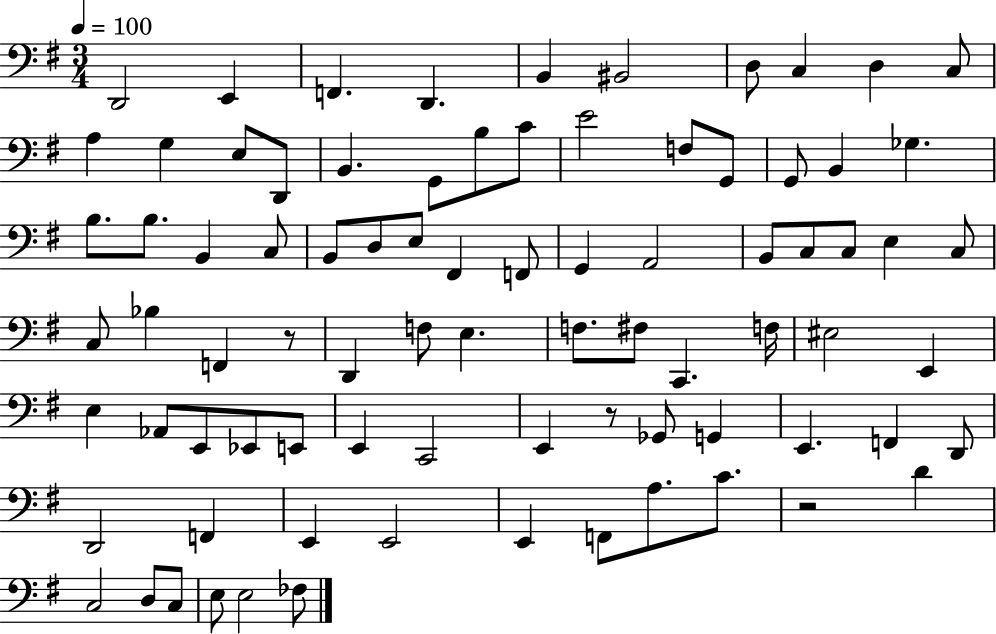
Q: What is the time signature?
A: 3/4